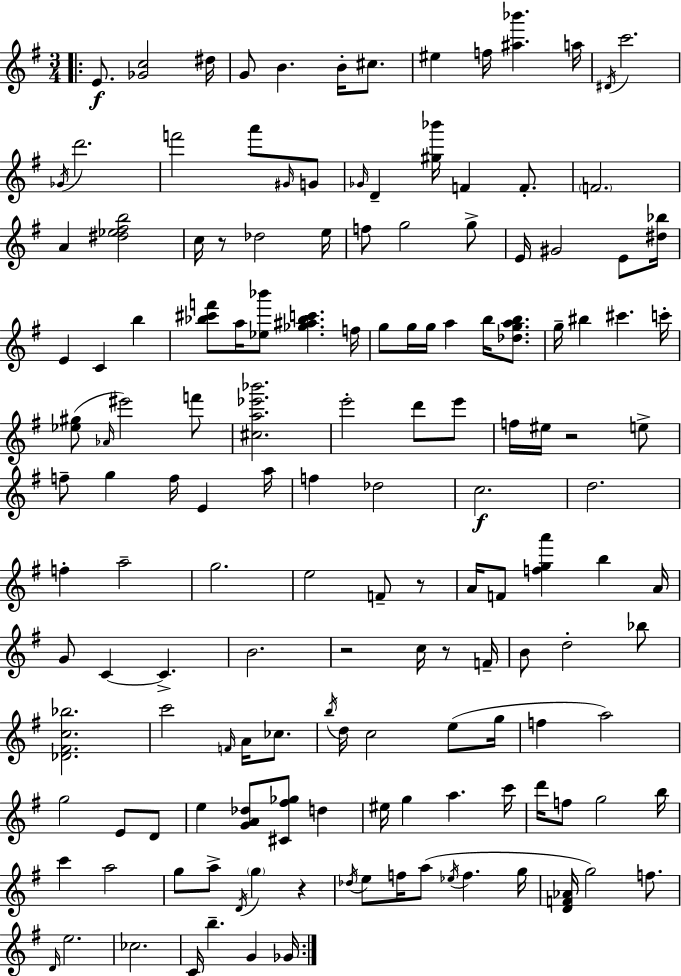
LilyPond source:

{
  \clef treble
  \numericTimeSignature
  \time 3/4
  \key e \minor
  \repeat volta 2 { \bar ".|:" e'8.\f <ges' c''>2 dis''16 | g'8 b'4. b'16-. cis''8. | eis''4 f''16 <ais'' bes'''>4. a''16 | \acciaccatura { dis'16 } c'''2. | \break \acciaccatura { ges'16 } d'''2. | f'''2 a'''8 \grace { gis'16 } g'8 | \grace { ges'16 } d'4-- <gis'' bes'''>16 f'4 f'8.-. | \parenthesize f'2. | \break a'4 <dis'' ees'' fis'' b''>2 | c''16 r8 des''2 e''16 | f''8 g''2 g''8-> | e'16 gis'2 e'8 <dis'' bes''>16 | \break e'4 c'4 b''4 | <bes'' cis''' f'''>8 a''16 <ees'' bes'''>8 <ges'' ais'' bes'' c'''>4. f''16 | g''8 g''16 g''16 a''4 b''16 <des'' g'' a'' b''>8. | g''16-- bis''4 cis'''4. c'''16-. | \break <ees'' gis''>8( \grace { aes'16 } eis'''2) f'''8 | <cis'' a'' ees''' bes'''>2. | e'''2-. d'''8 e'''8 | f''16 eis''16 r2 e''8-> | \break f''8-- g''4 f''16 e'4 a''16 | f''4 des''2 | c''2.\f | d''2. | \break f''4-. a''2-- | g''2. | e''2 f'8-- r8 | a'16 f'8 <f'' g'' a'''>4 b''4 a'16 | \break g'8 c'4~ c'4.-> | b'2. | r2 c''16 r8 f'16-- | b'8 d''2-. bes''8 | \break <des' fis' c'' bes''>2. | c'''2 \grace { f'16 } a'16 ces''8. | \acciaccatura { b''16 } d''16 c''2 e''8( g''16 | f''4 a''2) | \break g''2 e'8 d'8 | e''4 <g' a' des''>8 <cis' fis'' ges''>8 d''4 | eis''16 g''4 a''4. c'''16 | d'''16 f''8 g''2 b''16 | \break c'''4 a''2 | g''8 a''8-> \acciaccatura { d'16 } \parenthesize g''4 r4 | \acciaccatura { des''16 } e''8 f''16 a''8( \acciaccatura { ees''16 } f''4. g''16 | <d' f' aes'>16 g''2) f''8. | \break \grace { d'16 } e''2. | ces''2. | c'16 b''4.-- g'4 ges'16 | }
}